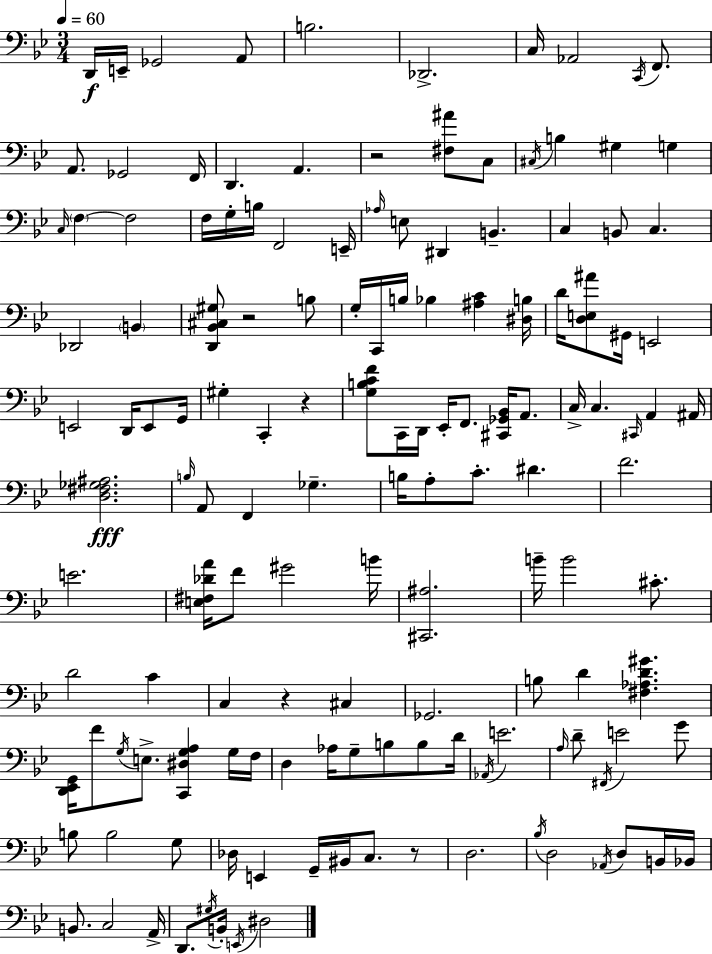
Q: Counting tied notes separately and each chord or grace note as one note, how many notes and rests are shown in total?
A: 143